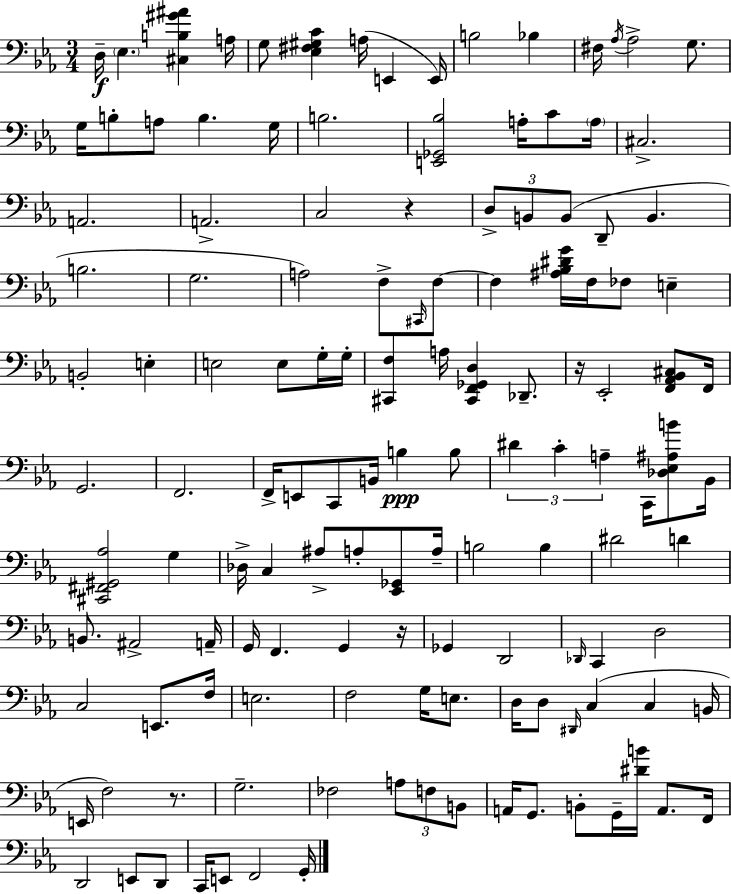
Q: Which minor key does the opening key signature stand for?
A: C minor